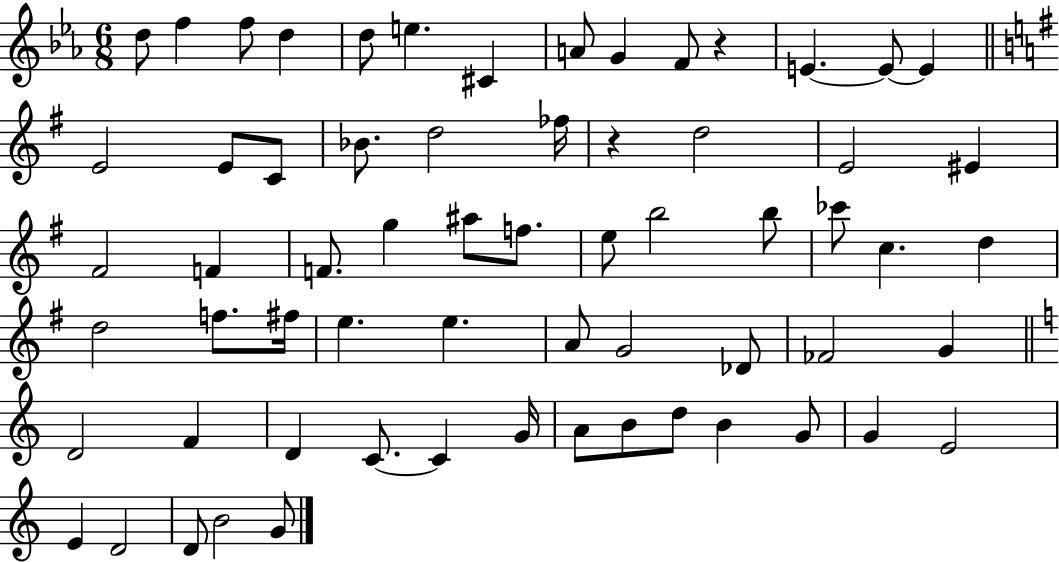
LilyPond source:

{
  \clef treble
  \numericTimeSignature
  \time 6/8
  \key ees \major
  d''8 f''4 f''8 d''4 | d''8 e''4. cis'4 | a'8 g'4 f'8 r4 | e'4.~ e'8~ e'4 | \break \bar "||" \break \key e \minor e'2 e'8 c'8 | bes'8. d''2 fes''16 | r4 d''2 | e'2 eis'4 | \break fis'2 f'4 | f'8. g''4 ais''8 f''8. | e''8 b''2 b''8 | ces'''8 c''4. d''4 | \break d''2 f''8. fis''16 | e''4. e''4. | a'8 g'2 des'8 | fes'2 g'4 | \break \bar "||" \break \key c \major d'2 f'4 | d'4 c'8.~ c'4 g'16 | a'8 b'8 d''8 b'4 g'8 | g'4 e'2 | \break e'4 d'2 | d'8 b'2 g'8 | \bar "|."
}